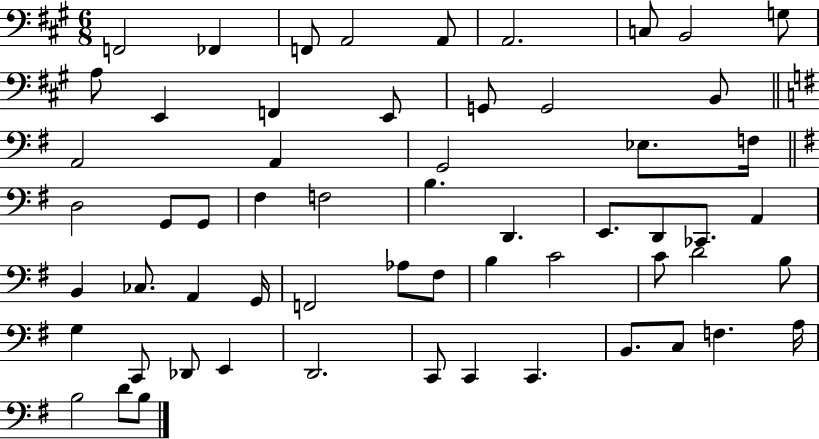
{
  \clef bass
  \numericTimeSignature
  \time 6/8
  \key a \major
  f,2 fes,4 | f,8 a,2 a,8 | a,2. | c8 b,2 g8 | \break a8 e,4 f,4 e,8 | g,8 g,2 b,8 | \bar "||" \break \key g \major a,2 a,4 | g,2 ees8. f16 | \bar "||" \break \key g \major d2 g,8 g,8 | fis4 f2 | b4. d,4. | e,8. d,8 ces,8. a,4 | \break b,4 ces8. a,4 g,16 | f,2 aes8 fis8 | b4 c'2 | c'8 d'2 b8 | \break g4 c,8 des,8 e,4 | d,2. | c,8 c,4 c,4. | b,8. c8 f4. a16 | \break b2 d'8 b8 | \bar "|."
}